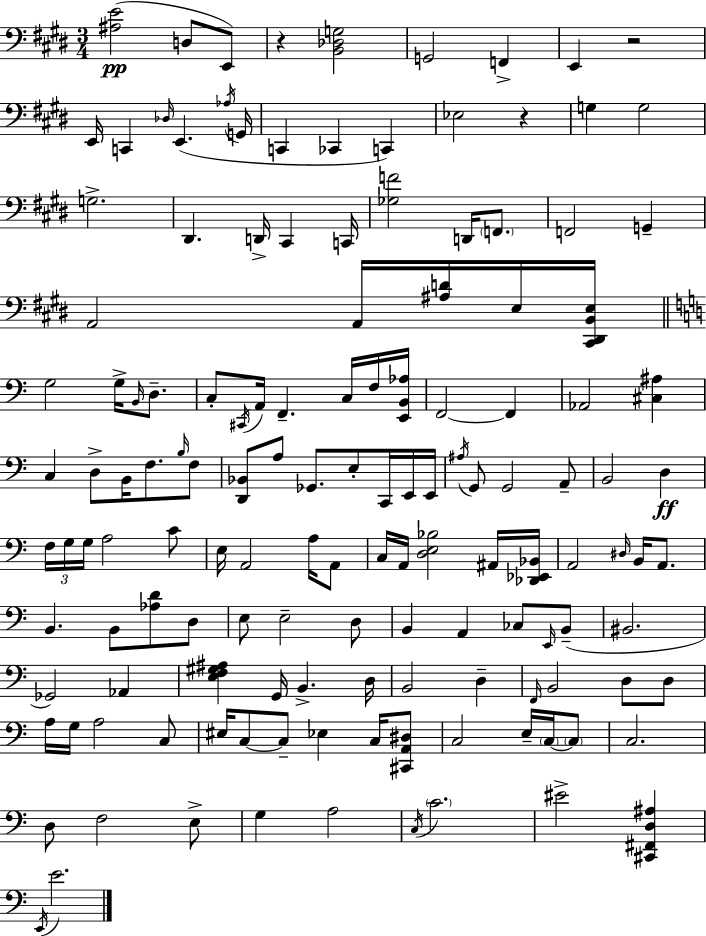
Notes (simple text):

[A#3,E4]/h D3/e E2/e R/q [B2,Db3,G3]/h G2/h F2/q E2/q R/h E2/s C2/q {Db3/s} E2/q. {Ab3/s} G2/s C2/q Cb2/q C2/q Eb3/h R/q G3/q G3/h G3/h. D#2/q. D2/s C#2/q C2/s [Gb3,F4]/h D2/s F2/e. F2/h G2/q A2/h A2/s [A#3,D4]/s E3/s [C#2,D#2,B2,E3]/s G3/h G3/s {B2/s} D3/e. C3/e {C#2/s} A2/s F2/q. C3/s F3/s [E2,B2,Ab3]/s F2/h F2/q Ab2/h [C#3,A#3]/q C3/q D3/e B2/s F3/e. {B3/s} F3/e [D2,Bb2]/e A3/e Gb2/e. E3/e C2/s E2/s E2/s {A#3/s} G2/e G2/h A2/e B2/h D3/q 3(F3/s G3/s G3/s) A3/h C4/e E3/s A2/h A3/s A2/e C3/s A2/s [D3,E3,Bb3]/h A#2/s [Db2,Eb2,Bb2]/s A2/h {D#3/s} B2/s A2/e. B2/q. B2/e [Ab3,D4]/e D3/e E3/e E3/h D3/e B2/q A2/q Cb3/e {E2/s} B2/e B#2/h. Gb2/h Ab2/q [E3,F3,G#3,A#3]/q G2/s B2/q. D3/s B2/h D3/q {F2/s} B2/h D3/e D3/e A3/s G3/s A3/h C3/e E#3/s C3/e C3/e Eb3/q C3/s [C#2,A2,D#3]/e C3/h E3/s C3/s C3/e C3/h. D3/e F3/h E3/e G3/q A3/h {C3/s} C4/h. E#4/h [C#2,F#2,D3,A#3]/q {E2/s} E4/h.